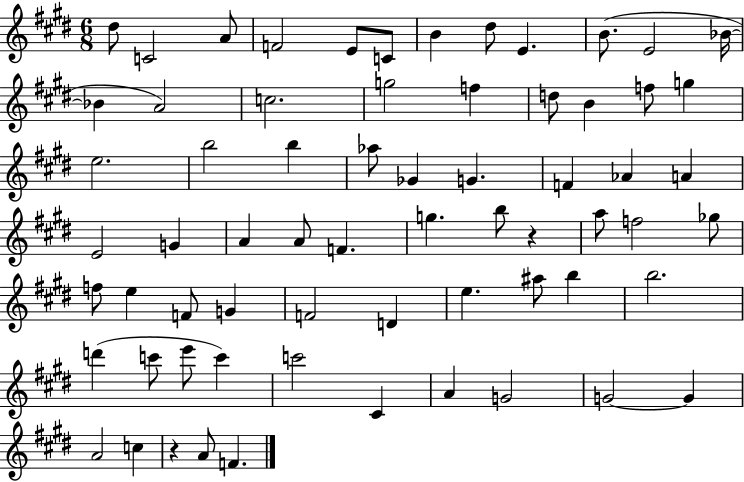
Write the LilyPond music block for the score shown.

{
  \clef treble
  \numericTimeSignature
  \time 6/8
  \key e \major
  dis''8 c'2 a'8 | f'2 e'8 c'8 | b'4 dis''8 e'4. | b'8.( e'2 bes'16~ | \break bes'4 a'2) | c''2. | g''2 f''4 | d''8 b'4 f''8 g''4 | \break e''2. | b''2 b''4 | aes''8 ges'4 g'4. | f'4 aes'4 a'4 | \break e'2 g'4 | a'4 a'8 f'4. | g''4. b''8 r4 | a''8 f''2 ges''8 | \break f''8 e''4 f'8 g'4 | f'2 d'4 | e''4. ais''8 b''4 | b''2. | \break d'''4( c'''8 e'''8 c'''4) | c'''2 cis'4 | a'4 g'2 | g'2~ g'4 | \break a'2 c''4 | r4 a'8 f'4. | \bar "|."
}